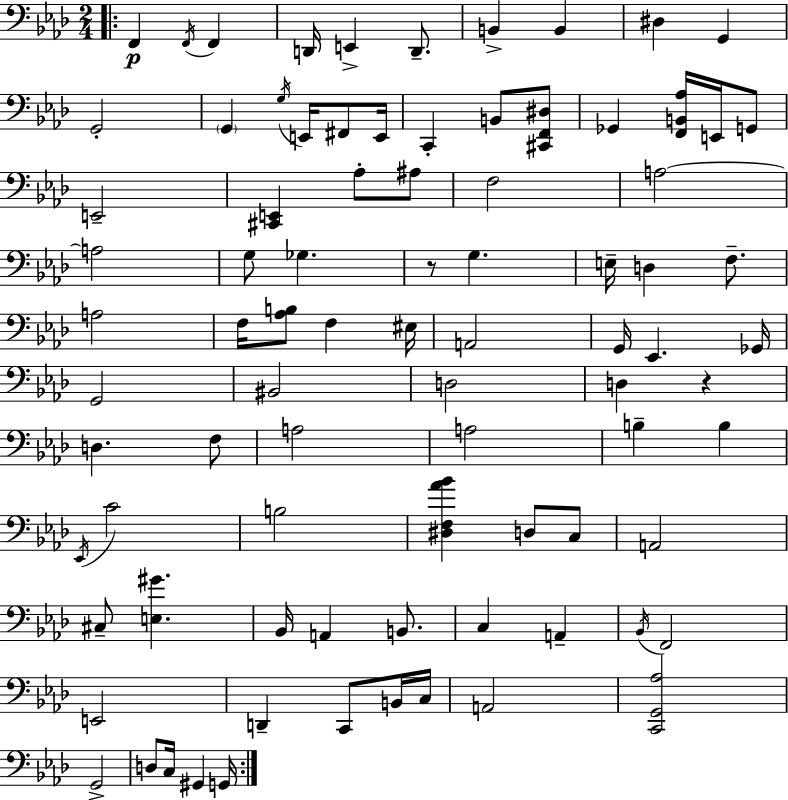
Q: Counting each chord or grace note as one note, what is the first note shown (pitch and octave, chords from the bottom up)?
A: F2